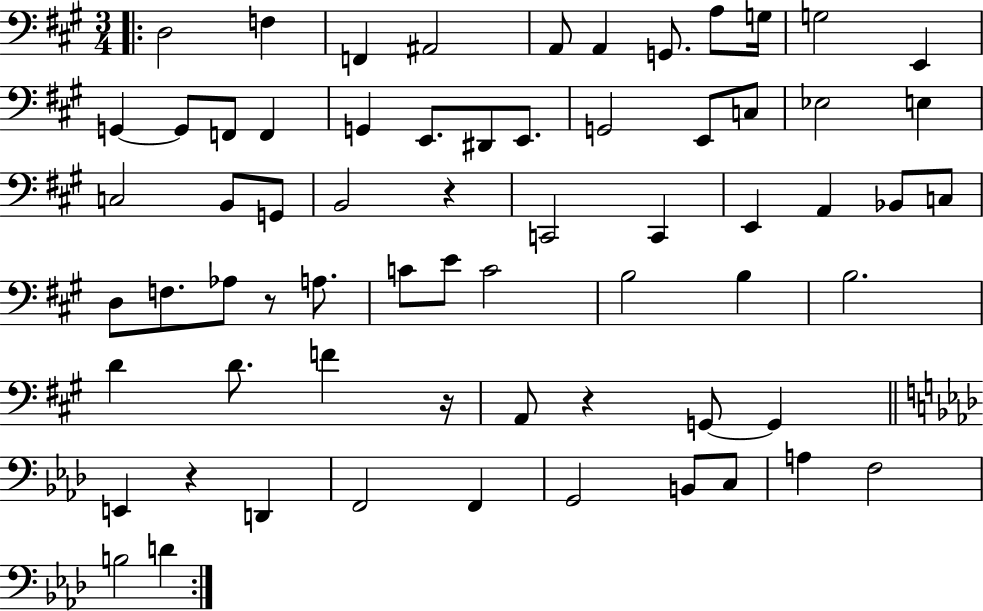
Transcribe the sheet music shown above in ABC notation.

X:1
T:
M:3/4
L:1/8
K:A clef=bass
|: D,4 =F,2 | =F,,2 ^A,,4 | A,, A,,2 =G,,3/2 A, =G,/2 | =G,4 E,,2 |
=G,,2- =G,, =F,, =F,,2 | =G,,2 E,,3/2 ^D,, E,,3/2 | =G,,4 E,, =C, | _E,4 =E,2 |
=C,4 B,, =G,, | B,,4 z2 | =C,,4 =C,,2 | E,,2 A,,2 _B,, =C, |
D, =F,3/2 _A, z =A,3/2 | =C E =C4 | B,4 B,2 | B,6 |
D2 D3/2 =F2 z/2 | A,, z2 =G,,- =G,,2 ||
K:Ab clef=bass
=E,,2 z2 =D,,2 | F,,4 F,,2 | G,,4 =B,, C, | =A,2 F,4 |
=B,4 =D2 :|